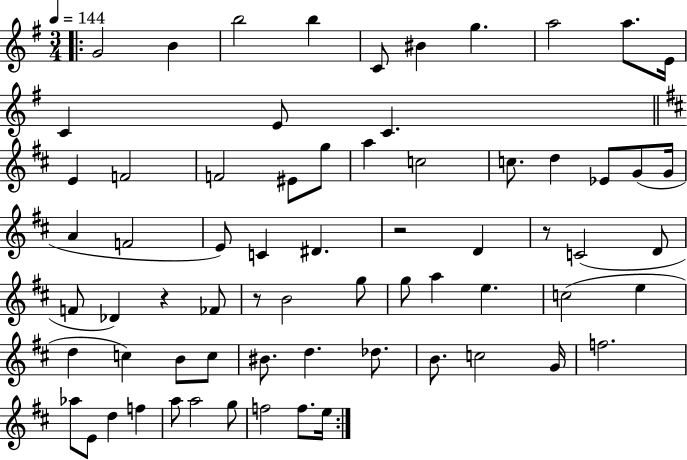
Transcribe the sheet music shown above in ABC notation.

X:1
T:
M:3/4
L:1/8
Q:1/4=144
K:G
|: G4 B2 | b4 b2 | C ^B2 g3 | a4 a3/2 E/2 |
C2 E C3 ||
K:Bm
E2 =F4 | =F4 ^E g | a2 =c4 | =c3/2 d2 _E (G G/2 |
A2 =F4 | E) =C2 ^D3 | z4 D2 | z (=C4 D |
=F _D2) z2 _F | z B4 g | g a2 e3 | (=c4 e2 |
d2 =c2) B =c | ^B3/2 d3 _d3/2 | B3/2 =c4 G/2 | =f6 |
_a E d2 =f2 | a a4 g | =f4 =f3/2 e/2 :|